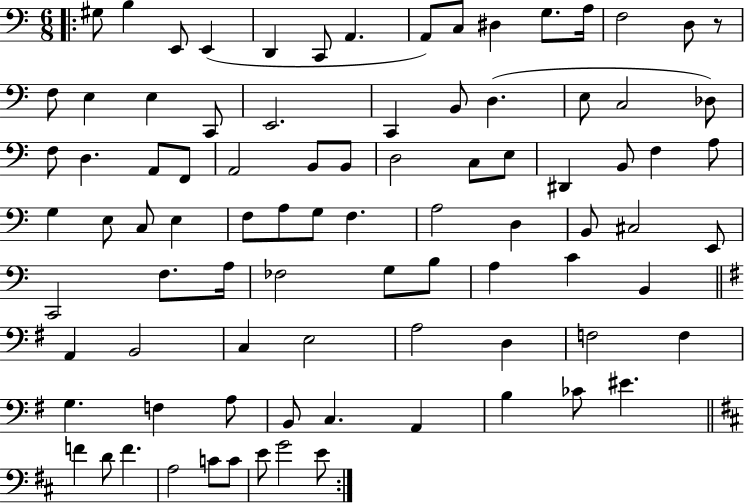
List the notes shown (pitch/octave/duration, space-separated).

G#3/e B3/q E2/e E2/q D2/q C2/e A2/q. A2/e C3/e D#3/q G3/e. A3/s F3/h D3/e R/e F3/e E3/q E3/q C2/e E2/h. C2/q B2/e D3/q. E3/e C3/h Db3/e F3/e D3/q. A2/e F2/e A2/h B2/e B2/e D3/h C3/e E3/e D#2/q B2/e F3/q A3/e G3/q E3/e C3/e E3/q F3/e A3/e G3/e F3/q. A3/h D3/q B2/e C#3/h E2/e C2/h F3/e. A3/s Fb3/h G3/e B3/e A3/q C4/q B2/q A2/q B2/h C3/q E3/h A3/h D3/q F3/h F3/q G3/q. F3/q A3/e B2/e C3/q. A2/q B3/q Cb4/e E#4/q. F4/q D4/e F4/q. A3/h C4/e C4/e E4/e G4/h E4/e